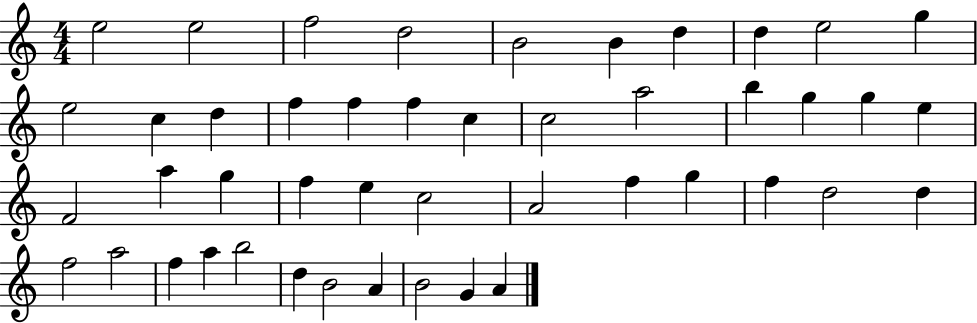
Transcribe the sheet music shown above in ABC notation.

X:1
T:
M:4/4
L:1/8
K:C
e4 e4 | f4 d4 | B4 B2 d2 | d2 e4 g2 |
e4 c2 d2 | f2 f2 f2 c2 | c4 a4 | b2 g2 g2 e2 |
F4 a2 g2 | f2 e2 c4 | A4 f2 g2 | f2 d4 d2 |
f4 a4 | f2 a2 b4 | d2 B4 A2 | B4 G2 A2 |]